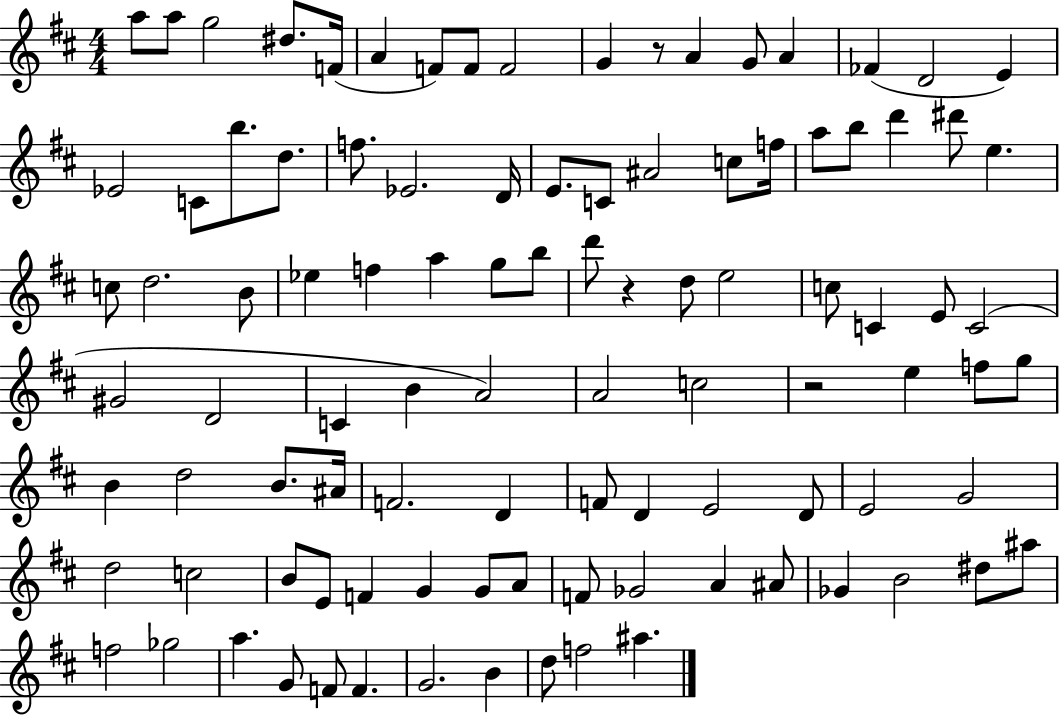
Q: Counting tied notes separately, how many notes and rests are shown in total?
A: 100